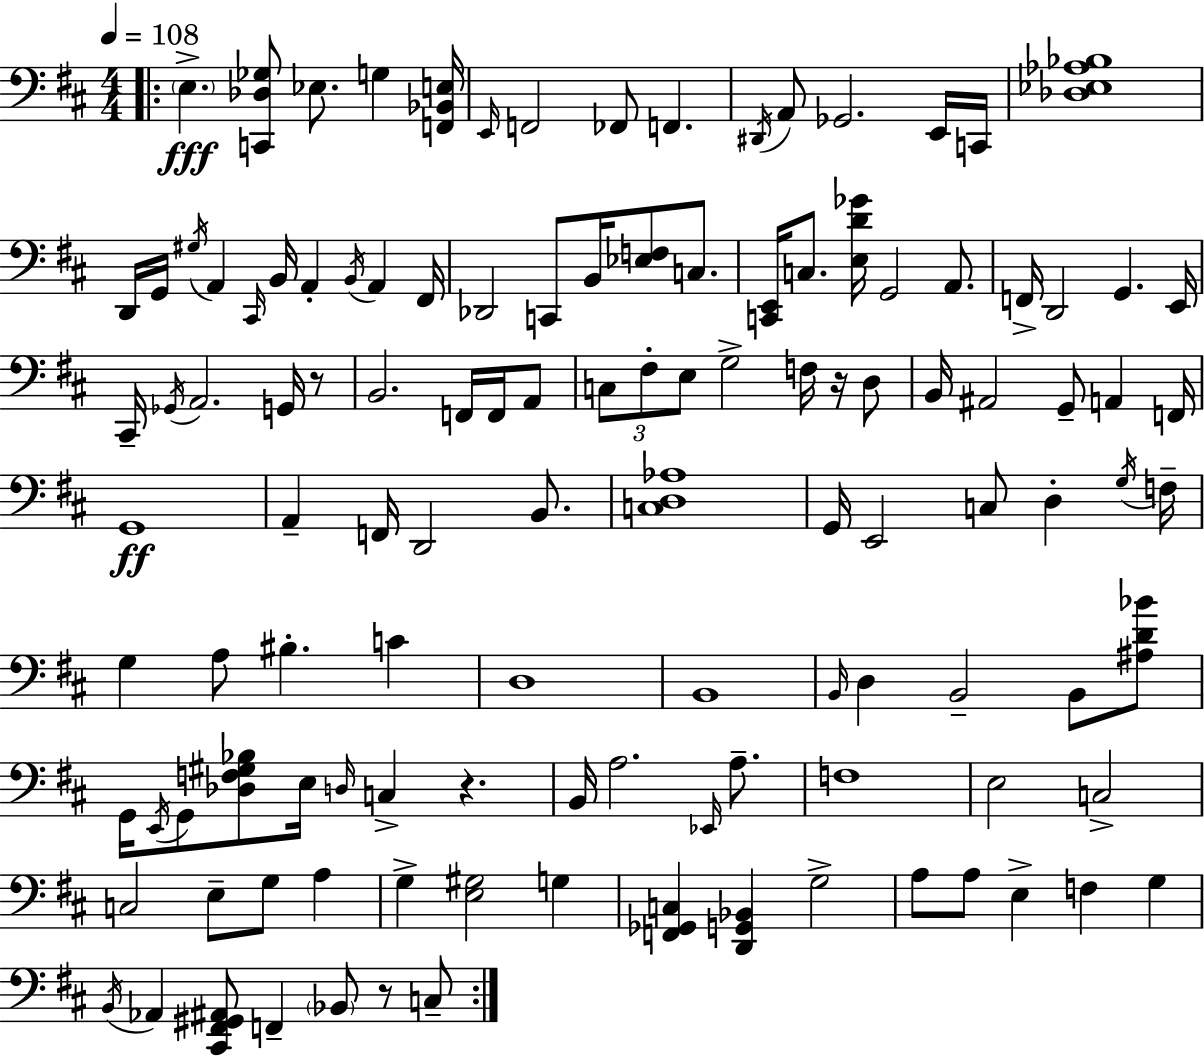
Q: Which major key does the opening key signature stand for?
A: D major